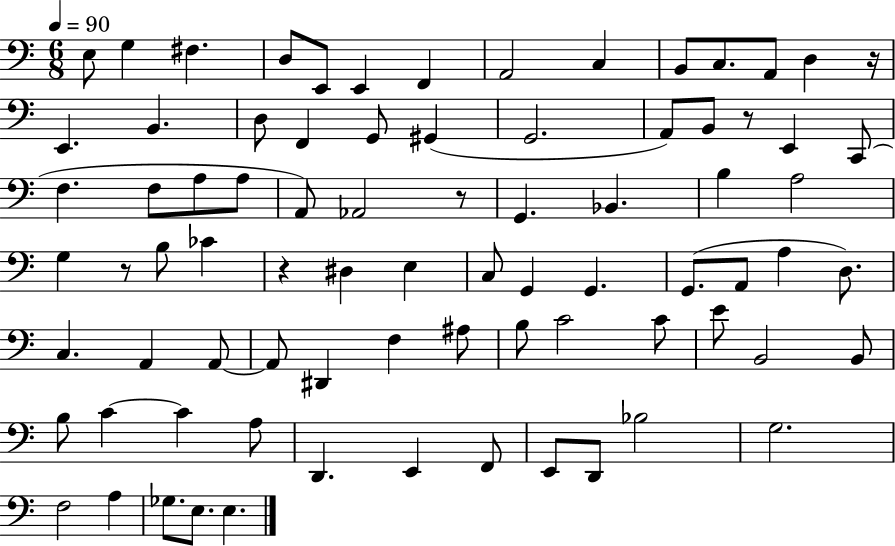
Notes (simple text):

E3/e G3/q F#3/q. D3/e E2/e E2/q F2/q A2/h C3/q B2/e C3/e. A2/e D3/q R/s E2/q. B2/q. D3/e F2/q G2/e G#2/q G2/h. A2/e B2/e R/e E2/q C2/e F3/q. F3/e A3/e A3/e A2/e Ab2/h R/e G2/q. Bb2/q. B3/q A3/h G3/q R/e B3/e Cb4/q R/q D#3/q E3/q C3/e G2/q G2/q. G2/e. A2/e A3/q D3/e. C3/q. A2/q A2/e A2/e D#2/q F3/q A#3/e B3/e C4/h C4/e E4/e B2/h B2/e B3/e C4/q C4/q A3/e D2/q. E2/q F2/e E2/e D2/e Bb3/h G3/h. F3/h A3/q Gb3/e. E3/e. E3/q.